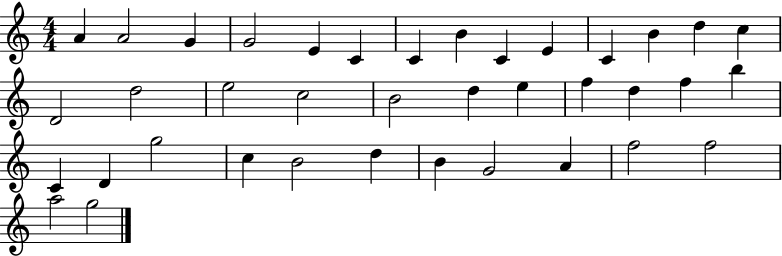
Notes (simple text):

A4/q A4/h G4/q G4/h E4/q C4/q C4/q B4/q C4/q E4/q C4/q B4/q D5/q C5/q D4/h D5/h E5/h C5/h B4/h D5/q E5/q F5/q D5/q F5/q B5/q C4/q D4/q G5/h C5/q B4/h D5/q B4/q G4/h A4/q F5/h F5/h A5/h G5/h